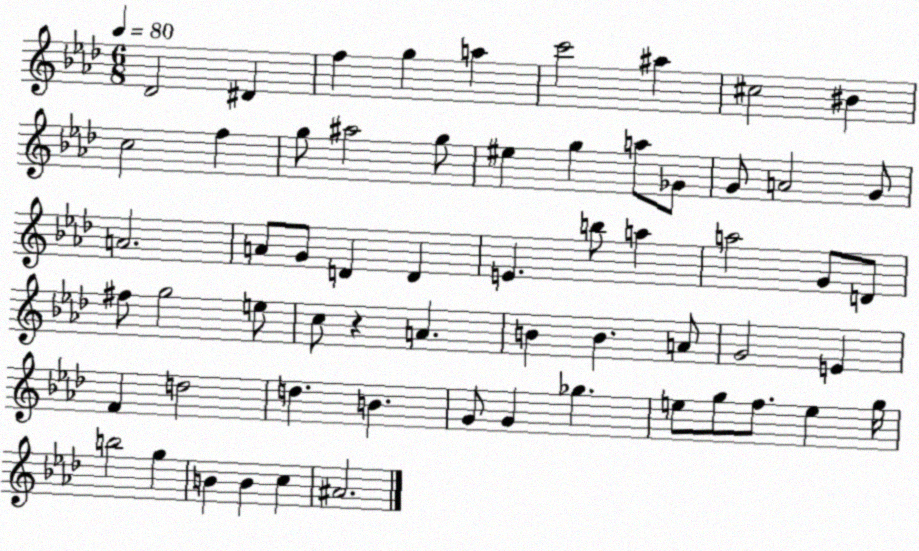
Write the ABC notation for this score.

X:1
T:
M:6/8
L:1/8
Q:1/4=80
K:Ab
D4 ^D2 | f2 g2 =a2 | c'4 ^a2 | ^c4 ^B2 |
c4 f2 | g ^a4 g | ^e2 g2 =a _G | G =A4 G |
=A6 | =A G =D2 =D2 | =E3 =b =a2 | =a4 G =D |
^f g4 =e | c z2 =A3 | =B2 =B3 =A | G4 =E2 |
F2 =d4 | =d3 =B3 | G G2 _g3 | =e g f3/2 =e2 g/2 |
=b4 g2 | =B2 =B2 c2 | ^A6 |]